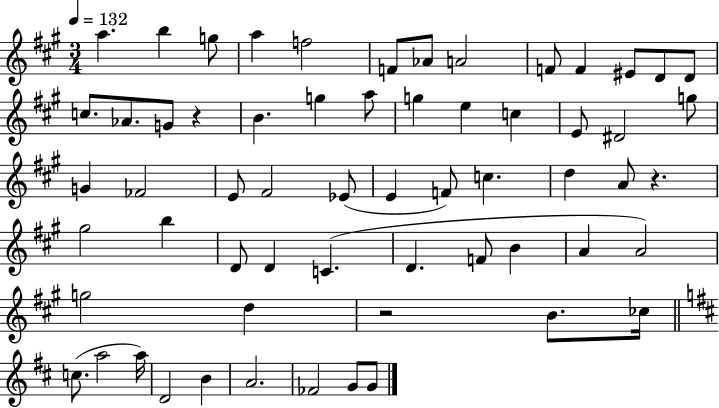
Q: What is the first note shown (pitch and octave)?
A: A5